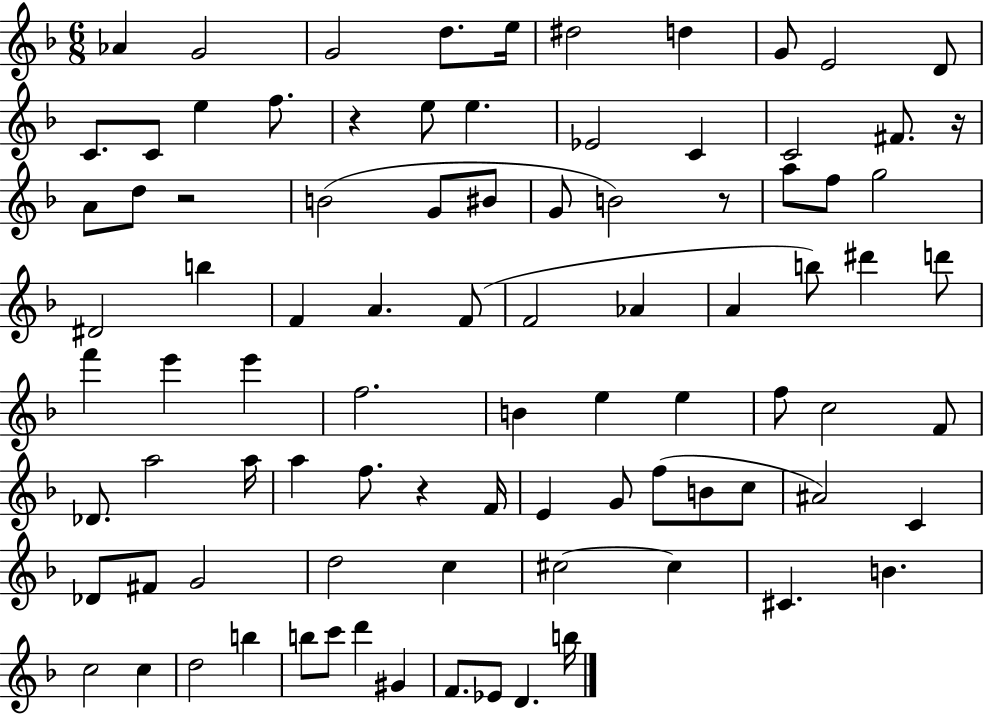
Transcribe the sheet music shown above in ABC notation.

X:1
T:
M:6/8
L:1/8
K:F
_A2 G4 | G4 d3/2 e/2 | ^d4 =d2 | G E4 D |
C3/2 C e2 f3/2 | z2 e e3 | _E4 C2 | C4 ^F3/2 z/2 |
A d z4 | (=B4 G ^B | G =B4) z | a f g4 |
^D4 =b2 | F2 A3 (F | F4 _A2 | A2 =b) ^d'2 =d' |
f'2 e'2 e'2 | f6 | =B2 e2 e2 | f c4 F |
_D3/2 a4 a/2 | a2 f3/2 z2 F/2 | E2 G (f =B c | ^A4) C2 |
_D ^F G4 | d4 c2 | ^c4- ^c2 | ^C3 =B3 |
c4 c2 | d4 =b2 | =b c' d'2 ^G2 | F3/2 _E D3 =b/2 |]